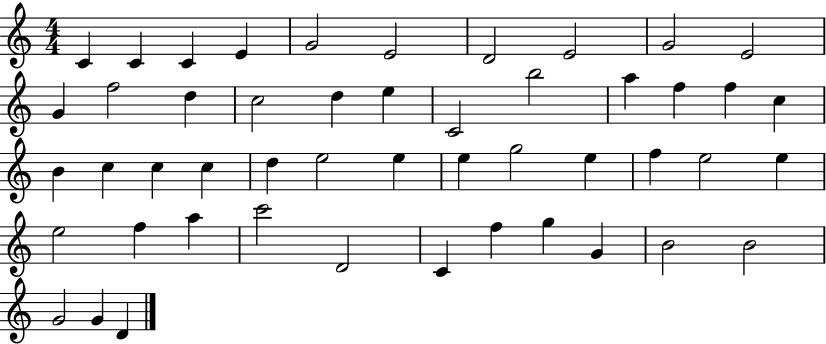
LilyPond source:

{
  \clef treble
  \numericTimeSignature
  \time 4/4
  \key c \major
  c'4 c'4 c'4 e'4 | g'2 e'2 | d'2 e'2 | g'2 e'2 | \break g'4 f''2 d''4 | c''2 d''4 e''4 | c'2 b''2 | a''4 f''4 f''4 c''4 | \break b'4 c''4 c''4 c''4 | d''4 e''2 e''4 | e''4 g''2 e''4 | f''4 e''2 e''4 | \break e''2 f''4 a''4 | c'''2 d'2 | c'4 f''4 g''4 g'4 | b'2 b'2 | \break g'2 g'4 d'4 | \bar "|."
}